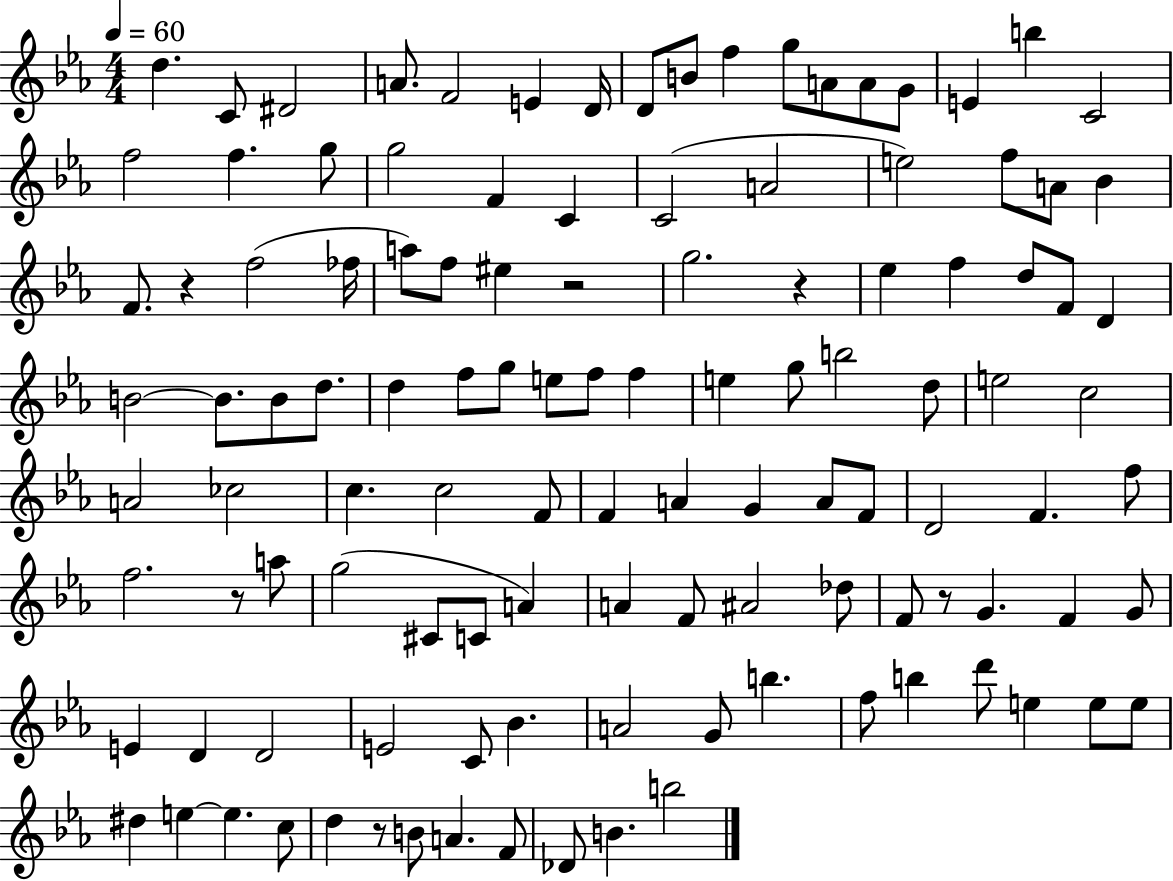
X:1
T:
M:4/4
L:1/8
Q:1/4=60
K:Eb
d3 C ^D4 | =A3/2 F4 =E2 D/2 | D =B f2 g =A =A G | =E2 =b2 C4 |
f4 f3 g | g4 F2 C2 | (C4 =A4 | =e4) f =A B2 |
F3/2 z2 (f4 _f/2 | =a) f ^e2 z4 | g6 z2 | e2 f2 d F D2 |
=B4- =B3/2 =B d3/2 | d2 f g =e f f2 | =e2 g =b4 d | =e4 c4 |
=A4 _c4 | c3 c4 F | F2 =A2 G2 =A F | D4 F3 f |
f6 z =a | (g4 ^C =C =A2) | =A2 F ^A4 _d | F z G3 F2 G |
=E2 D2 D4 | =E4 C B3 | =A4 G =b3 | f =b2 d' =e2 =e =e |
^d2 =e2- =e3 c | d2 z =B =A3 F | _D =B3 =b4 |]